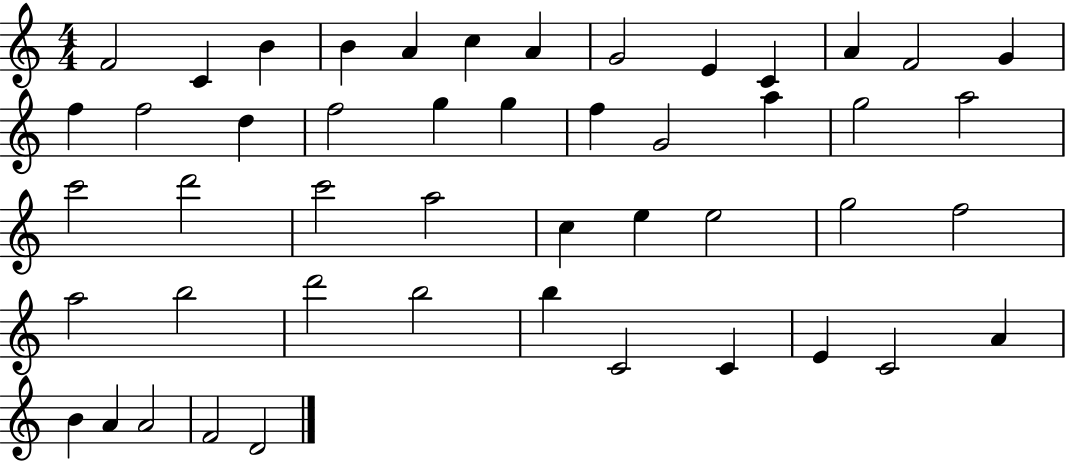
{
  \clef treble
  \numericTimeSignature
  \time 4/4
  \key c \major
  f'2 c'4 b'4 | b'4 a'4 c''4 a'4 | g'2 e'4 c'4 | a'4 f'2 g'4 | \break f''4 f''2 d''4 | f''2 g''4 g''4 | f''4 g'2 a''4 | g''2 a''2 | \break c'''2 d'''2 | c'''2 a''2 | c''4 e''4 e''2 | g''2 f''2 | \break a''2 b''2 | d'''2 b''2 | b''4 c'2 c'4 | e'4 c'2 a'4 | \break b'4 a'4 a'2 | f'2 d'2 | \bar "|."
}